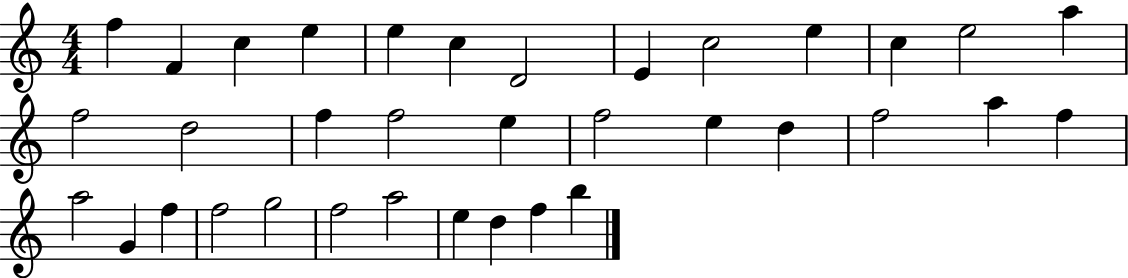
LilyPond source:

{
  \clef treble
  \numericTimeSignature
  \time 4/4
  \key c \major
  f''4 f'4 c''4 e''4 | e''4 c''4 d'2 | e'4 c''2 e''4 | c''4 e''2 a''4 | \break f''2 d''2 | f''4 f''2 e''4 | f''2 e''4 d''4 | f''2 a''4 f''4 | \break a''2 g'4 f''4 | f''2 g''2 | f''2 a''2 | e''4 d''4 f''4 b''4 | \break \bar "|."
}